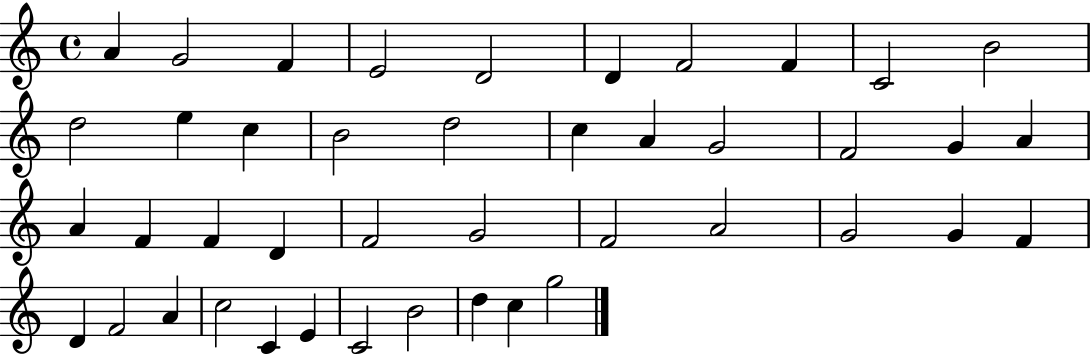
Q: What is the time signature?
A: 4/4